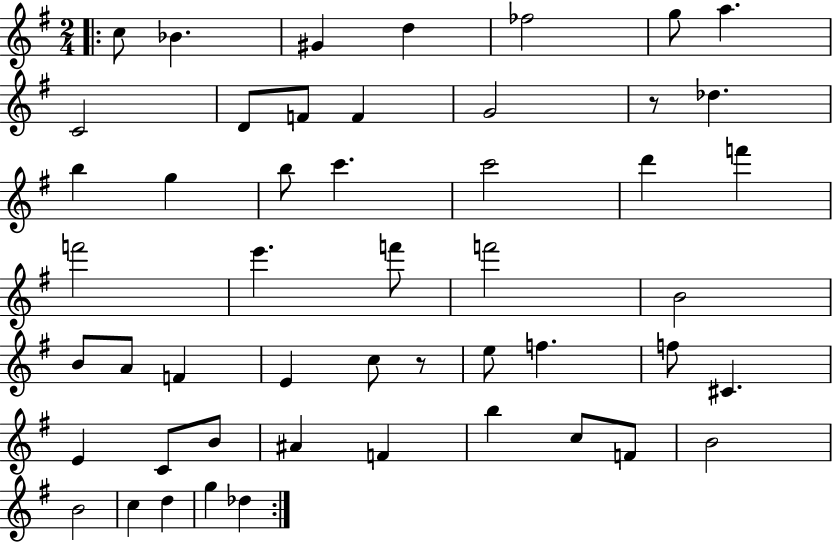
C5/e Bb4/q. G#4/q D5/q Fb5/h G5/e A5/q. C4/h D4/e F4/e F4/q G4/h R/e Db5/q. B5/q G5/q B5/e C6/q. C6/h D6/q F6/q F6/h E6/q. F6/e F6/h B4/h B4/e A4/e F4/q E4/q C5/e R/e E5/e F5/q. F5/e C#4/q. E4/q C4/e B4/e A#4/q F4/q B5/q C5/e F4/e B4/h B4/h C5/q D5/q G5/q Db5/q